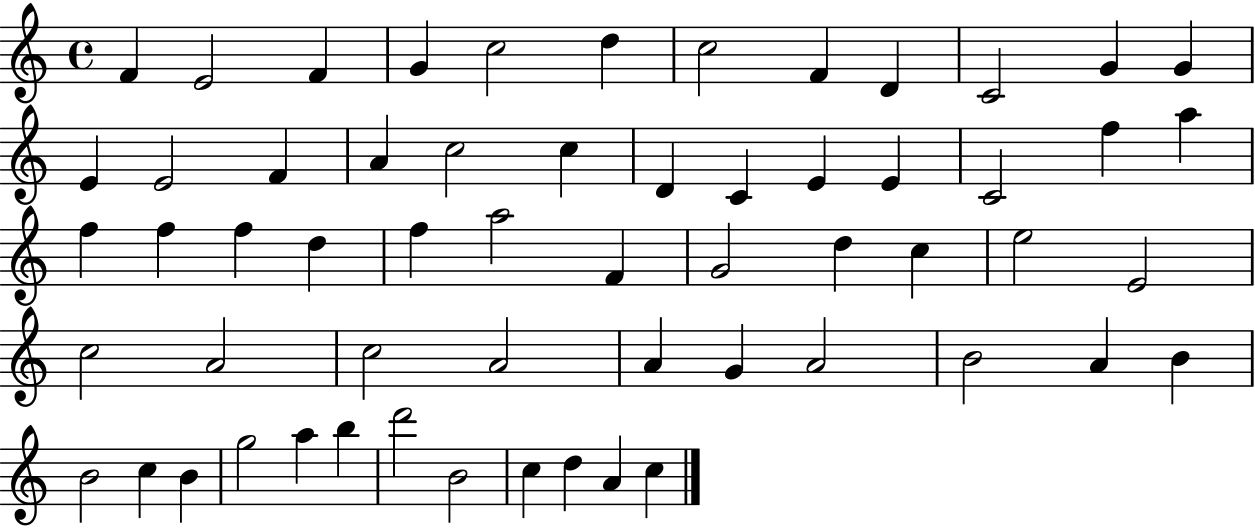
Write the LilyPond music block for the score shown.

{
  \clef treble
  \time 4/4
  \defaultTimeSignature
  \key c \major
  f'4 e'2 f'4 | g'4 c''2 d''4 | c''2 f'4 d'4 | c'2 g'4 g'4 | \break e'4 e'2 f'4 | a'4 c''2 c''4 | d'4 c'4 e'4 e'4 | c'2 f''4 a''4 | \break f''4 f''4 f''4 d''4 | f''4 a''2 f'4 | g'2 d''4 c''4 | e''2 e'2 | \break c''2 a'2 | c''2 a'2 | a'4 g'4 a'2 | b'2 a'4 b'4 | \break b'2 c''4 b'4 | g''2 a''4 b''4 | d'''2 b'2 | c''4 d''4 a'4 c''4 | \break \bar "|."
}